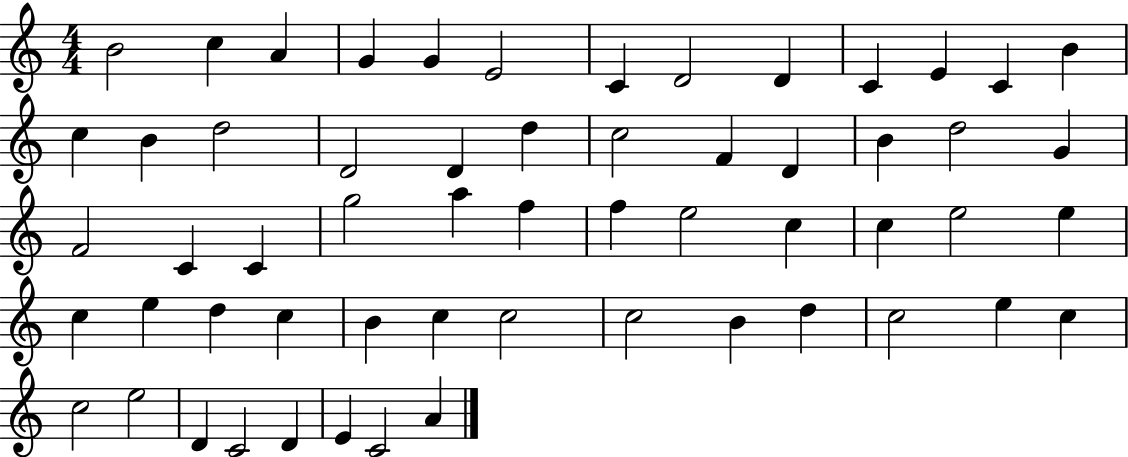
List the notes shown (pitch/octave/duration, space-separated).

B4/h C5/q A4/q G4/q G4/q E4/h C4/q D4/h D4/q C4/q E4/q C4/q B4/q C5/q B4/q D5/h D4/h D4/q D5/q C5/h F4/q D4/q B4/q D5/h G4/q F4/h C4/q C4/q G5/h A5/q F5/q F5/q E5/h C5/q C5/q E5/h E5/q C5/q E5/q D5/q C5/q B4/q C5/q C5/h C5/h B4/q D5/q C5/h E5/q C5/q C5/h E5/h D4/q C4/h D4/q E4/q C4/h A4/q